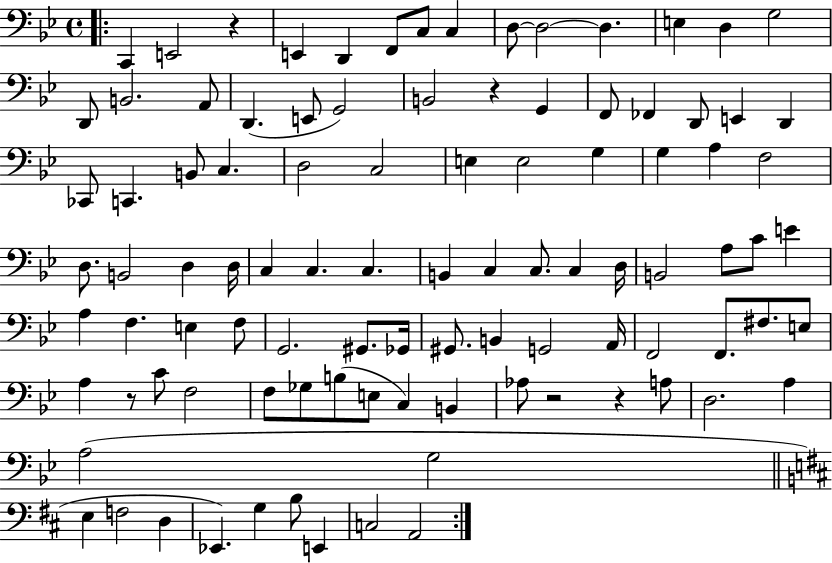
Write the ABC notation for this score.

X:1
T:
M:C
L:1/8
K:Bb clef=bass
|: C,,2 =E,,4 z2 | =E,,2 D,,2 F,, C, C,2 | D,- D,4- D,3 | =E,2 D,2 G,4 |
D,, =B,,6 A,, | (D,,3 =E,, G,,4) | =B,,4 z2 G,,2 | F,, _F,,2 D,, =E,,2 D,,2 |
_C,, =C,,3 =B,, =C,3 | D,4 C,4 | =E,2 =E,4 G,2 | G,2 A,2 F,4 |
D,3/2 =B,,4 D,2 D,/2 | C,2 C,3 C,3 | =B,,2 C,2 C,3/2 C,2 D,/2 | =B,,4 A, C =E2 |
A,2 F,3 =E,2 F, | G,,6 ^G,,3/2 _G,,/2 | ^G,,3/2 =B,,2 =G,,4 A,,/2 | F,,4 F,,3/2 ^F,3/2 =E, |
A,2 z C F,4 | F, _G, (=B, =E, C,2) =B,,2 | _A, z4 z2 =A, | D,6 A,2 |
(A,4 G,4 ||
K:D clef=bass
E,2 =F,4 D,2 | _E,,3) G,2 B, =E,,2 | =C,4 A,,4 :|